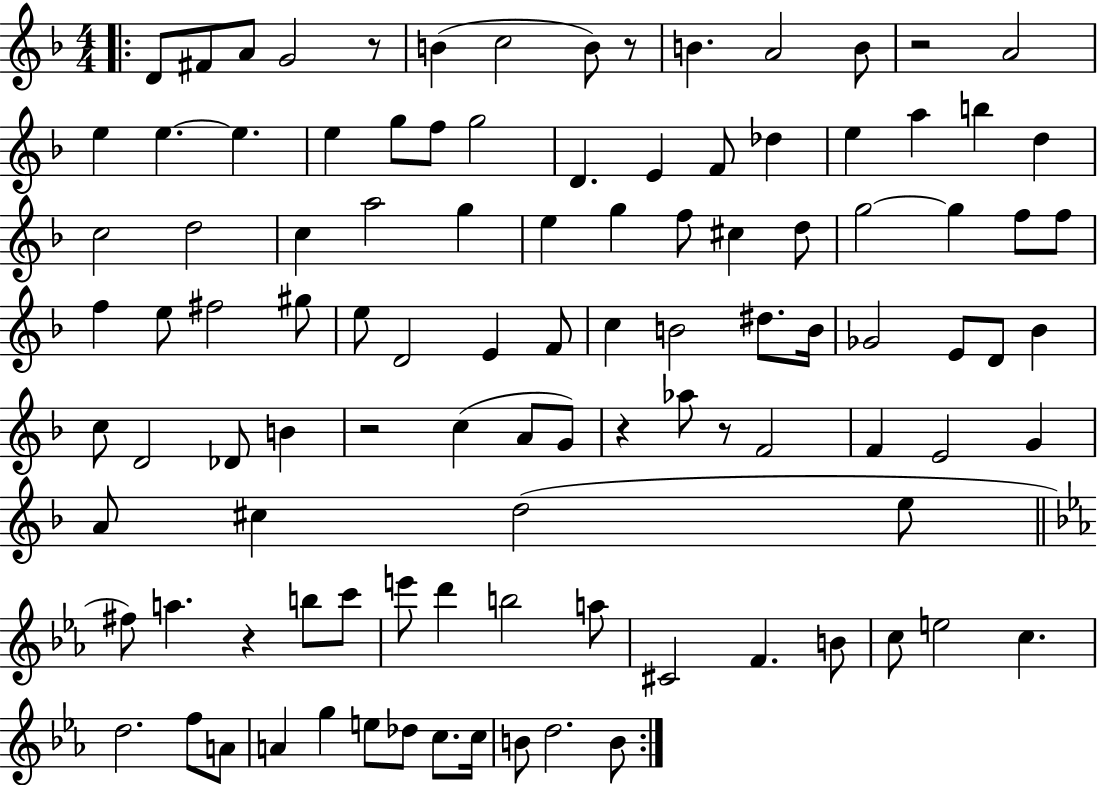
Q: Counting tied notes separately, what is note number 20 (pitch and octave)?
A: E4